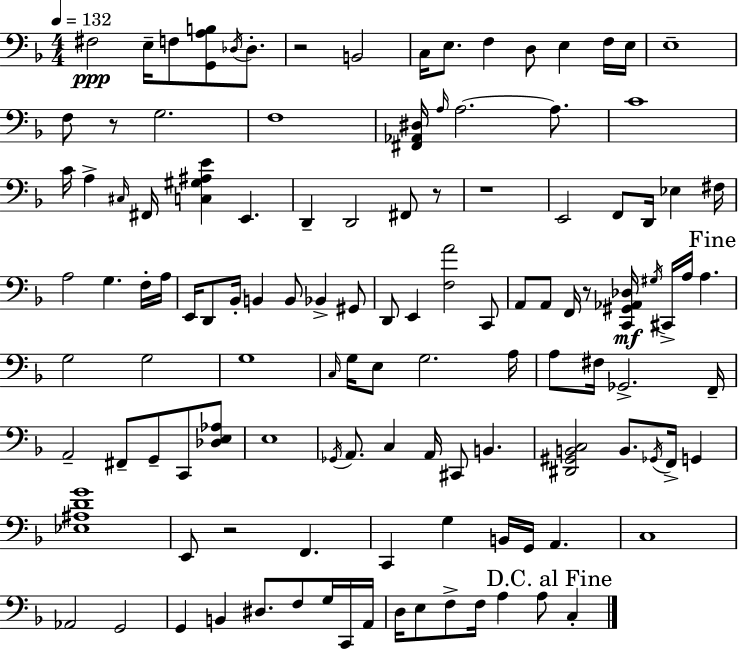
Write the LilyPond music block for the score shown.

{
  \clef bass
  \numericTimeSignature
  \time 4/4
  \key f \major
  \tempo 4 = 132
  fis2\ppp e16-- f8 <g, a b>8 \acciaccatura { des16 } des8.-. | r2 b,2 | c16 e8. f4 d8 e4 f16 e16 | e1-- | \break f8 r8 g2. | f1 | <fis, aes, dis>16 \grace { a16 } a2.~ a8. | c'1 | \break c'16 a4-> \grace { cis16 } fis,16 <c gis ais e'>4 e,4. | d,4-- d,2 fis,8 r8 | r1 | e,2 f,8 d,16 ees4 fis16 | \break a2 g4. f16-. a16 | e,16 d,8 bes,16-. b,4 b,8 bes,4-> gis,8 | d,8 e,4 <f a'>2 c,8 | a,8 a,8 f,16 r8 <c, gis, aes, des>16\mf \acciaccatura { gis16 } cis,16-> a16 a4. | \break \once \override Score.RehearsalMark.break-visibility = #begin-of-line-invisible \once \override Score.RehearsalMark.self-alignment-X = #RIGHT \mark "Fine" g2 g2 | g1 | \grace { c16 } g16 e8 g2. a16 | a8 fis16 ges,2.-> f,16-- | \break a,2-- fis,8-- g,8-- c,8 <des e aes>8 | e1 | \acciaccatura { ges,16 } a,8. c4 a,16 cis,8 b,4. | <dis, gis, b, c>2 b,8. \acciaccatura { ges,16 } f,16-> g,4 | \break <ees ais d' g'>1 | e,8 r2 f,4. | c,4 g4 b,16 g,16 a,4. | c1 | \break aes,2 g,2 | g,4 b,4 dis8. f8 g16 c,16 a,16 | d16 e8 f8-> f16 a4 a8 c4-. | \once \override Score.RehearsalMark.break-visibility = #begin-of-line-invisible \once \override Score.RehearsalMark.self-alignment-X = #RIGHT \mark "D.C. al Fine" \bar "|."
}